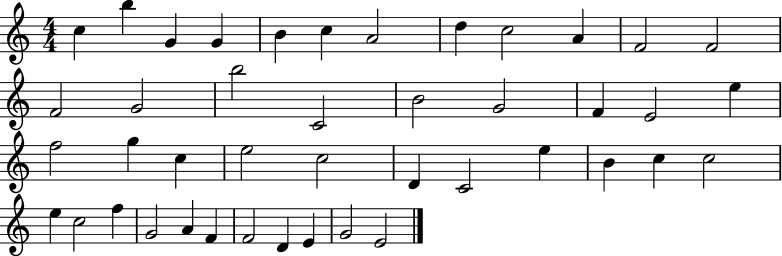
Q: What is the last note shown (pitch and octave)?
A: E4